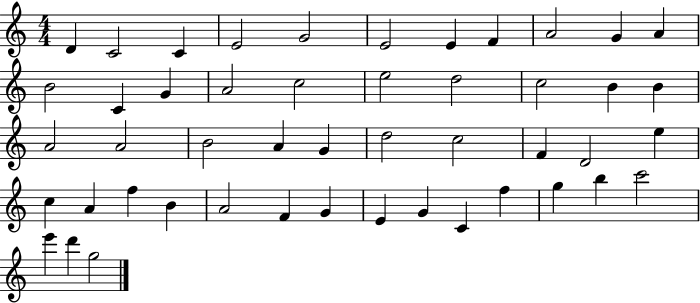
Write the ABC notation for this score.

X:1
T:
M:4/4
L:1/8
K:C
D2 C4 C2 | E4 G4 | E4 E2 F2 | A4 G2 A2 |
B4 C2 G2 | A4 c4 | e4 d4 | c4 B2 B2 |
A4 A4 | B4 A2 G2 | d4 c4 | F2 D4 e2 |
c2 A2 f2 B2 | A4 F2 G2 | E2 G2 C2 f2 | g2 b2 c'4 |
e'2 d'2 g4 |]